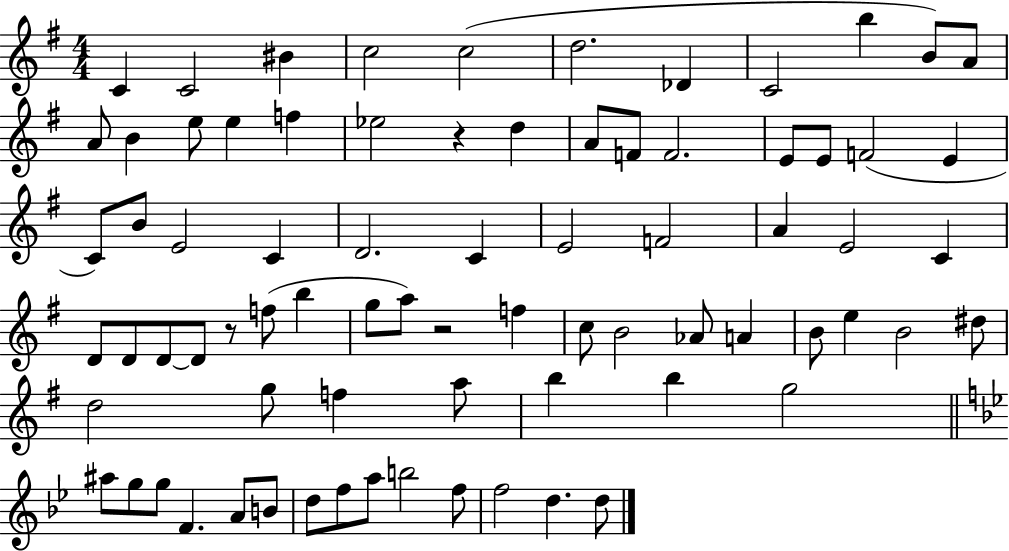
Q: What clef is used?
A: treble